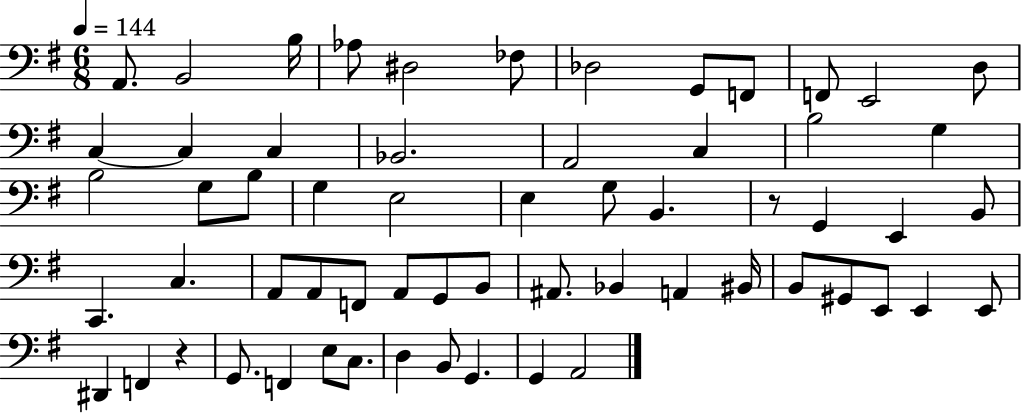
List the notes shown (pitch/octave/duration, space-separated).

A2/e. B2/h B3/s Ab3/e D#3/h Fb3/e Db3/h G2/e F2/e F2/e E2/h D3/e C3/q C3/q C3/q Bb2/h. A2/h C3/q B3/h G3/q B3/h G3/e B3/e G3/q E3/h E3/q G3/e B2/q. R/e G2/q E2/q B2/e C2/q. C3/q. A2/e A2/e F2/e A2/e G2/e B2/e A#2/e. Bb2/q A2/q B#2/s B2/e G#2/e E2/e E2/q E2/e D#2/q F2/q R/q G2/e. F2/q E3/e C3/e. D3/q B2/e G2/q. G2/q A2/h